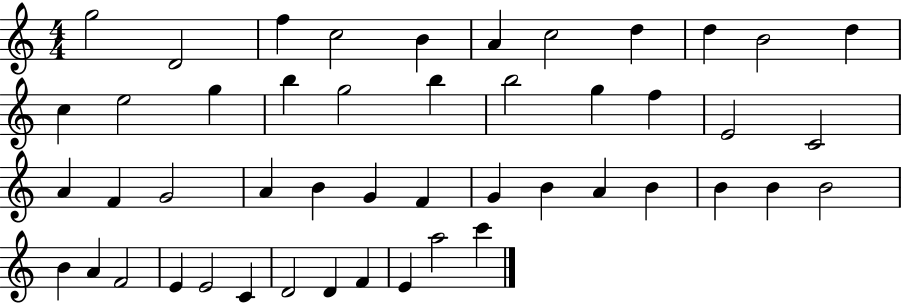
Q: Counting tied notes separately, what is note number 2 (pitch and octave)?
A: D4